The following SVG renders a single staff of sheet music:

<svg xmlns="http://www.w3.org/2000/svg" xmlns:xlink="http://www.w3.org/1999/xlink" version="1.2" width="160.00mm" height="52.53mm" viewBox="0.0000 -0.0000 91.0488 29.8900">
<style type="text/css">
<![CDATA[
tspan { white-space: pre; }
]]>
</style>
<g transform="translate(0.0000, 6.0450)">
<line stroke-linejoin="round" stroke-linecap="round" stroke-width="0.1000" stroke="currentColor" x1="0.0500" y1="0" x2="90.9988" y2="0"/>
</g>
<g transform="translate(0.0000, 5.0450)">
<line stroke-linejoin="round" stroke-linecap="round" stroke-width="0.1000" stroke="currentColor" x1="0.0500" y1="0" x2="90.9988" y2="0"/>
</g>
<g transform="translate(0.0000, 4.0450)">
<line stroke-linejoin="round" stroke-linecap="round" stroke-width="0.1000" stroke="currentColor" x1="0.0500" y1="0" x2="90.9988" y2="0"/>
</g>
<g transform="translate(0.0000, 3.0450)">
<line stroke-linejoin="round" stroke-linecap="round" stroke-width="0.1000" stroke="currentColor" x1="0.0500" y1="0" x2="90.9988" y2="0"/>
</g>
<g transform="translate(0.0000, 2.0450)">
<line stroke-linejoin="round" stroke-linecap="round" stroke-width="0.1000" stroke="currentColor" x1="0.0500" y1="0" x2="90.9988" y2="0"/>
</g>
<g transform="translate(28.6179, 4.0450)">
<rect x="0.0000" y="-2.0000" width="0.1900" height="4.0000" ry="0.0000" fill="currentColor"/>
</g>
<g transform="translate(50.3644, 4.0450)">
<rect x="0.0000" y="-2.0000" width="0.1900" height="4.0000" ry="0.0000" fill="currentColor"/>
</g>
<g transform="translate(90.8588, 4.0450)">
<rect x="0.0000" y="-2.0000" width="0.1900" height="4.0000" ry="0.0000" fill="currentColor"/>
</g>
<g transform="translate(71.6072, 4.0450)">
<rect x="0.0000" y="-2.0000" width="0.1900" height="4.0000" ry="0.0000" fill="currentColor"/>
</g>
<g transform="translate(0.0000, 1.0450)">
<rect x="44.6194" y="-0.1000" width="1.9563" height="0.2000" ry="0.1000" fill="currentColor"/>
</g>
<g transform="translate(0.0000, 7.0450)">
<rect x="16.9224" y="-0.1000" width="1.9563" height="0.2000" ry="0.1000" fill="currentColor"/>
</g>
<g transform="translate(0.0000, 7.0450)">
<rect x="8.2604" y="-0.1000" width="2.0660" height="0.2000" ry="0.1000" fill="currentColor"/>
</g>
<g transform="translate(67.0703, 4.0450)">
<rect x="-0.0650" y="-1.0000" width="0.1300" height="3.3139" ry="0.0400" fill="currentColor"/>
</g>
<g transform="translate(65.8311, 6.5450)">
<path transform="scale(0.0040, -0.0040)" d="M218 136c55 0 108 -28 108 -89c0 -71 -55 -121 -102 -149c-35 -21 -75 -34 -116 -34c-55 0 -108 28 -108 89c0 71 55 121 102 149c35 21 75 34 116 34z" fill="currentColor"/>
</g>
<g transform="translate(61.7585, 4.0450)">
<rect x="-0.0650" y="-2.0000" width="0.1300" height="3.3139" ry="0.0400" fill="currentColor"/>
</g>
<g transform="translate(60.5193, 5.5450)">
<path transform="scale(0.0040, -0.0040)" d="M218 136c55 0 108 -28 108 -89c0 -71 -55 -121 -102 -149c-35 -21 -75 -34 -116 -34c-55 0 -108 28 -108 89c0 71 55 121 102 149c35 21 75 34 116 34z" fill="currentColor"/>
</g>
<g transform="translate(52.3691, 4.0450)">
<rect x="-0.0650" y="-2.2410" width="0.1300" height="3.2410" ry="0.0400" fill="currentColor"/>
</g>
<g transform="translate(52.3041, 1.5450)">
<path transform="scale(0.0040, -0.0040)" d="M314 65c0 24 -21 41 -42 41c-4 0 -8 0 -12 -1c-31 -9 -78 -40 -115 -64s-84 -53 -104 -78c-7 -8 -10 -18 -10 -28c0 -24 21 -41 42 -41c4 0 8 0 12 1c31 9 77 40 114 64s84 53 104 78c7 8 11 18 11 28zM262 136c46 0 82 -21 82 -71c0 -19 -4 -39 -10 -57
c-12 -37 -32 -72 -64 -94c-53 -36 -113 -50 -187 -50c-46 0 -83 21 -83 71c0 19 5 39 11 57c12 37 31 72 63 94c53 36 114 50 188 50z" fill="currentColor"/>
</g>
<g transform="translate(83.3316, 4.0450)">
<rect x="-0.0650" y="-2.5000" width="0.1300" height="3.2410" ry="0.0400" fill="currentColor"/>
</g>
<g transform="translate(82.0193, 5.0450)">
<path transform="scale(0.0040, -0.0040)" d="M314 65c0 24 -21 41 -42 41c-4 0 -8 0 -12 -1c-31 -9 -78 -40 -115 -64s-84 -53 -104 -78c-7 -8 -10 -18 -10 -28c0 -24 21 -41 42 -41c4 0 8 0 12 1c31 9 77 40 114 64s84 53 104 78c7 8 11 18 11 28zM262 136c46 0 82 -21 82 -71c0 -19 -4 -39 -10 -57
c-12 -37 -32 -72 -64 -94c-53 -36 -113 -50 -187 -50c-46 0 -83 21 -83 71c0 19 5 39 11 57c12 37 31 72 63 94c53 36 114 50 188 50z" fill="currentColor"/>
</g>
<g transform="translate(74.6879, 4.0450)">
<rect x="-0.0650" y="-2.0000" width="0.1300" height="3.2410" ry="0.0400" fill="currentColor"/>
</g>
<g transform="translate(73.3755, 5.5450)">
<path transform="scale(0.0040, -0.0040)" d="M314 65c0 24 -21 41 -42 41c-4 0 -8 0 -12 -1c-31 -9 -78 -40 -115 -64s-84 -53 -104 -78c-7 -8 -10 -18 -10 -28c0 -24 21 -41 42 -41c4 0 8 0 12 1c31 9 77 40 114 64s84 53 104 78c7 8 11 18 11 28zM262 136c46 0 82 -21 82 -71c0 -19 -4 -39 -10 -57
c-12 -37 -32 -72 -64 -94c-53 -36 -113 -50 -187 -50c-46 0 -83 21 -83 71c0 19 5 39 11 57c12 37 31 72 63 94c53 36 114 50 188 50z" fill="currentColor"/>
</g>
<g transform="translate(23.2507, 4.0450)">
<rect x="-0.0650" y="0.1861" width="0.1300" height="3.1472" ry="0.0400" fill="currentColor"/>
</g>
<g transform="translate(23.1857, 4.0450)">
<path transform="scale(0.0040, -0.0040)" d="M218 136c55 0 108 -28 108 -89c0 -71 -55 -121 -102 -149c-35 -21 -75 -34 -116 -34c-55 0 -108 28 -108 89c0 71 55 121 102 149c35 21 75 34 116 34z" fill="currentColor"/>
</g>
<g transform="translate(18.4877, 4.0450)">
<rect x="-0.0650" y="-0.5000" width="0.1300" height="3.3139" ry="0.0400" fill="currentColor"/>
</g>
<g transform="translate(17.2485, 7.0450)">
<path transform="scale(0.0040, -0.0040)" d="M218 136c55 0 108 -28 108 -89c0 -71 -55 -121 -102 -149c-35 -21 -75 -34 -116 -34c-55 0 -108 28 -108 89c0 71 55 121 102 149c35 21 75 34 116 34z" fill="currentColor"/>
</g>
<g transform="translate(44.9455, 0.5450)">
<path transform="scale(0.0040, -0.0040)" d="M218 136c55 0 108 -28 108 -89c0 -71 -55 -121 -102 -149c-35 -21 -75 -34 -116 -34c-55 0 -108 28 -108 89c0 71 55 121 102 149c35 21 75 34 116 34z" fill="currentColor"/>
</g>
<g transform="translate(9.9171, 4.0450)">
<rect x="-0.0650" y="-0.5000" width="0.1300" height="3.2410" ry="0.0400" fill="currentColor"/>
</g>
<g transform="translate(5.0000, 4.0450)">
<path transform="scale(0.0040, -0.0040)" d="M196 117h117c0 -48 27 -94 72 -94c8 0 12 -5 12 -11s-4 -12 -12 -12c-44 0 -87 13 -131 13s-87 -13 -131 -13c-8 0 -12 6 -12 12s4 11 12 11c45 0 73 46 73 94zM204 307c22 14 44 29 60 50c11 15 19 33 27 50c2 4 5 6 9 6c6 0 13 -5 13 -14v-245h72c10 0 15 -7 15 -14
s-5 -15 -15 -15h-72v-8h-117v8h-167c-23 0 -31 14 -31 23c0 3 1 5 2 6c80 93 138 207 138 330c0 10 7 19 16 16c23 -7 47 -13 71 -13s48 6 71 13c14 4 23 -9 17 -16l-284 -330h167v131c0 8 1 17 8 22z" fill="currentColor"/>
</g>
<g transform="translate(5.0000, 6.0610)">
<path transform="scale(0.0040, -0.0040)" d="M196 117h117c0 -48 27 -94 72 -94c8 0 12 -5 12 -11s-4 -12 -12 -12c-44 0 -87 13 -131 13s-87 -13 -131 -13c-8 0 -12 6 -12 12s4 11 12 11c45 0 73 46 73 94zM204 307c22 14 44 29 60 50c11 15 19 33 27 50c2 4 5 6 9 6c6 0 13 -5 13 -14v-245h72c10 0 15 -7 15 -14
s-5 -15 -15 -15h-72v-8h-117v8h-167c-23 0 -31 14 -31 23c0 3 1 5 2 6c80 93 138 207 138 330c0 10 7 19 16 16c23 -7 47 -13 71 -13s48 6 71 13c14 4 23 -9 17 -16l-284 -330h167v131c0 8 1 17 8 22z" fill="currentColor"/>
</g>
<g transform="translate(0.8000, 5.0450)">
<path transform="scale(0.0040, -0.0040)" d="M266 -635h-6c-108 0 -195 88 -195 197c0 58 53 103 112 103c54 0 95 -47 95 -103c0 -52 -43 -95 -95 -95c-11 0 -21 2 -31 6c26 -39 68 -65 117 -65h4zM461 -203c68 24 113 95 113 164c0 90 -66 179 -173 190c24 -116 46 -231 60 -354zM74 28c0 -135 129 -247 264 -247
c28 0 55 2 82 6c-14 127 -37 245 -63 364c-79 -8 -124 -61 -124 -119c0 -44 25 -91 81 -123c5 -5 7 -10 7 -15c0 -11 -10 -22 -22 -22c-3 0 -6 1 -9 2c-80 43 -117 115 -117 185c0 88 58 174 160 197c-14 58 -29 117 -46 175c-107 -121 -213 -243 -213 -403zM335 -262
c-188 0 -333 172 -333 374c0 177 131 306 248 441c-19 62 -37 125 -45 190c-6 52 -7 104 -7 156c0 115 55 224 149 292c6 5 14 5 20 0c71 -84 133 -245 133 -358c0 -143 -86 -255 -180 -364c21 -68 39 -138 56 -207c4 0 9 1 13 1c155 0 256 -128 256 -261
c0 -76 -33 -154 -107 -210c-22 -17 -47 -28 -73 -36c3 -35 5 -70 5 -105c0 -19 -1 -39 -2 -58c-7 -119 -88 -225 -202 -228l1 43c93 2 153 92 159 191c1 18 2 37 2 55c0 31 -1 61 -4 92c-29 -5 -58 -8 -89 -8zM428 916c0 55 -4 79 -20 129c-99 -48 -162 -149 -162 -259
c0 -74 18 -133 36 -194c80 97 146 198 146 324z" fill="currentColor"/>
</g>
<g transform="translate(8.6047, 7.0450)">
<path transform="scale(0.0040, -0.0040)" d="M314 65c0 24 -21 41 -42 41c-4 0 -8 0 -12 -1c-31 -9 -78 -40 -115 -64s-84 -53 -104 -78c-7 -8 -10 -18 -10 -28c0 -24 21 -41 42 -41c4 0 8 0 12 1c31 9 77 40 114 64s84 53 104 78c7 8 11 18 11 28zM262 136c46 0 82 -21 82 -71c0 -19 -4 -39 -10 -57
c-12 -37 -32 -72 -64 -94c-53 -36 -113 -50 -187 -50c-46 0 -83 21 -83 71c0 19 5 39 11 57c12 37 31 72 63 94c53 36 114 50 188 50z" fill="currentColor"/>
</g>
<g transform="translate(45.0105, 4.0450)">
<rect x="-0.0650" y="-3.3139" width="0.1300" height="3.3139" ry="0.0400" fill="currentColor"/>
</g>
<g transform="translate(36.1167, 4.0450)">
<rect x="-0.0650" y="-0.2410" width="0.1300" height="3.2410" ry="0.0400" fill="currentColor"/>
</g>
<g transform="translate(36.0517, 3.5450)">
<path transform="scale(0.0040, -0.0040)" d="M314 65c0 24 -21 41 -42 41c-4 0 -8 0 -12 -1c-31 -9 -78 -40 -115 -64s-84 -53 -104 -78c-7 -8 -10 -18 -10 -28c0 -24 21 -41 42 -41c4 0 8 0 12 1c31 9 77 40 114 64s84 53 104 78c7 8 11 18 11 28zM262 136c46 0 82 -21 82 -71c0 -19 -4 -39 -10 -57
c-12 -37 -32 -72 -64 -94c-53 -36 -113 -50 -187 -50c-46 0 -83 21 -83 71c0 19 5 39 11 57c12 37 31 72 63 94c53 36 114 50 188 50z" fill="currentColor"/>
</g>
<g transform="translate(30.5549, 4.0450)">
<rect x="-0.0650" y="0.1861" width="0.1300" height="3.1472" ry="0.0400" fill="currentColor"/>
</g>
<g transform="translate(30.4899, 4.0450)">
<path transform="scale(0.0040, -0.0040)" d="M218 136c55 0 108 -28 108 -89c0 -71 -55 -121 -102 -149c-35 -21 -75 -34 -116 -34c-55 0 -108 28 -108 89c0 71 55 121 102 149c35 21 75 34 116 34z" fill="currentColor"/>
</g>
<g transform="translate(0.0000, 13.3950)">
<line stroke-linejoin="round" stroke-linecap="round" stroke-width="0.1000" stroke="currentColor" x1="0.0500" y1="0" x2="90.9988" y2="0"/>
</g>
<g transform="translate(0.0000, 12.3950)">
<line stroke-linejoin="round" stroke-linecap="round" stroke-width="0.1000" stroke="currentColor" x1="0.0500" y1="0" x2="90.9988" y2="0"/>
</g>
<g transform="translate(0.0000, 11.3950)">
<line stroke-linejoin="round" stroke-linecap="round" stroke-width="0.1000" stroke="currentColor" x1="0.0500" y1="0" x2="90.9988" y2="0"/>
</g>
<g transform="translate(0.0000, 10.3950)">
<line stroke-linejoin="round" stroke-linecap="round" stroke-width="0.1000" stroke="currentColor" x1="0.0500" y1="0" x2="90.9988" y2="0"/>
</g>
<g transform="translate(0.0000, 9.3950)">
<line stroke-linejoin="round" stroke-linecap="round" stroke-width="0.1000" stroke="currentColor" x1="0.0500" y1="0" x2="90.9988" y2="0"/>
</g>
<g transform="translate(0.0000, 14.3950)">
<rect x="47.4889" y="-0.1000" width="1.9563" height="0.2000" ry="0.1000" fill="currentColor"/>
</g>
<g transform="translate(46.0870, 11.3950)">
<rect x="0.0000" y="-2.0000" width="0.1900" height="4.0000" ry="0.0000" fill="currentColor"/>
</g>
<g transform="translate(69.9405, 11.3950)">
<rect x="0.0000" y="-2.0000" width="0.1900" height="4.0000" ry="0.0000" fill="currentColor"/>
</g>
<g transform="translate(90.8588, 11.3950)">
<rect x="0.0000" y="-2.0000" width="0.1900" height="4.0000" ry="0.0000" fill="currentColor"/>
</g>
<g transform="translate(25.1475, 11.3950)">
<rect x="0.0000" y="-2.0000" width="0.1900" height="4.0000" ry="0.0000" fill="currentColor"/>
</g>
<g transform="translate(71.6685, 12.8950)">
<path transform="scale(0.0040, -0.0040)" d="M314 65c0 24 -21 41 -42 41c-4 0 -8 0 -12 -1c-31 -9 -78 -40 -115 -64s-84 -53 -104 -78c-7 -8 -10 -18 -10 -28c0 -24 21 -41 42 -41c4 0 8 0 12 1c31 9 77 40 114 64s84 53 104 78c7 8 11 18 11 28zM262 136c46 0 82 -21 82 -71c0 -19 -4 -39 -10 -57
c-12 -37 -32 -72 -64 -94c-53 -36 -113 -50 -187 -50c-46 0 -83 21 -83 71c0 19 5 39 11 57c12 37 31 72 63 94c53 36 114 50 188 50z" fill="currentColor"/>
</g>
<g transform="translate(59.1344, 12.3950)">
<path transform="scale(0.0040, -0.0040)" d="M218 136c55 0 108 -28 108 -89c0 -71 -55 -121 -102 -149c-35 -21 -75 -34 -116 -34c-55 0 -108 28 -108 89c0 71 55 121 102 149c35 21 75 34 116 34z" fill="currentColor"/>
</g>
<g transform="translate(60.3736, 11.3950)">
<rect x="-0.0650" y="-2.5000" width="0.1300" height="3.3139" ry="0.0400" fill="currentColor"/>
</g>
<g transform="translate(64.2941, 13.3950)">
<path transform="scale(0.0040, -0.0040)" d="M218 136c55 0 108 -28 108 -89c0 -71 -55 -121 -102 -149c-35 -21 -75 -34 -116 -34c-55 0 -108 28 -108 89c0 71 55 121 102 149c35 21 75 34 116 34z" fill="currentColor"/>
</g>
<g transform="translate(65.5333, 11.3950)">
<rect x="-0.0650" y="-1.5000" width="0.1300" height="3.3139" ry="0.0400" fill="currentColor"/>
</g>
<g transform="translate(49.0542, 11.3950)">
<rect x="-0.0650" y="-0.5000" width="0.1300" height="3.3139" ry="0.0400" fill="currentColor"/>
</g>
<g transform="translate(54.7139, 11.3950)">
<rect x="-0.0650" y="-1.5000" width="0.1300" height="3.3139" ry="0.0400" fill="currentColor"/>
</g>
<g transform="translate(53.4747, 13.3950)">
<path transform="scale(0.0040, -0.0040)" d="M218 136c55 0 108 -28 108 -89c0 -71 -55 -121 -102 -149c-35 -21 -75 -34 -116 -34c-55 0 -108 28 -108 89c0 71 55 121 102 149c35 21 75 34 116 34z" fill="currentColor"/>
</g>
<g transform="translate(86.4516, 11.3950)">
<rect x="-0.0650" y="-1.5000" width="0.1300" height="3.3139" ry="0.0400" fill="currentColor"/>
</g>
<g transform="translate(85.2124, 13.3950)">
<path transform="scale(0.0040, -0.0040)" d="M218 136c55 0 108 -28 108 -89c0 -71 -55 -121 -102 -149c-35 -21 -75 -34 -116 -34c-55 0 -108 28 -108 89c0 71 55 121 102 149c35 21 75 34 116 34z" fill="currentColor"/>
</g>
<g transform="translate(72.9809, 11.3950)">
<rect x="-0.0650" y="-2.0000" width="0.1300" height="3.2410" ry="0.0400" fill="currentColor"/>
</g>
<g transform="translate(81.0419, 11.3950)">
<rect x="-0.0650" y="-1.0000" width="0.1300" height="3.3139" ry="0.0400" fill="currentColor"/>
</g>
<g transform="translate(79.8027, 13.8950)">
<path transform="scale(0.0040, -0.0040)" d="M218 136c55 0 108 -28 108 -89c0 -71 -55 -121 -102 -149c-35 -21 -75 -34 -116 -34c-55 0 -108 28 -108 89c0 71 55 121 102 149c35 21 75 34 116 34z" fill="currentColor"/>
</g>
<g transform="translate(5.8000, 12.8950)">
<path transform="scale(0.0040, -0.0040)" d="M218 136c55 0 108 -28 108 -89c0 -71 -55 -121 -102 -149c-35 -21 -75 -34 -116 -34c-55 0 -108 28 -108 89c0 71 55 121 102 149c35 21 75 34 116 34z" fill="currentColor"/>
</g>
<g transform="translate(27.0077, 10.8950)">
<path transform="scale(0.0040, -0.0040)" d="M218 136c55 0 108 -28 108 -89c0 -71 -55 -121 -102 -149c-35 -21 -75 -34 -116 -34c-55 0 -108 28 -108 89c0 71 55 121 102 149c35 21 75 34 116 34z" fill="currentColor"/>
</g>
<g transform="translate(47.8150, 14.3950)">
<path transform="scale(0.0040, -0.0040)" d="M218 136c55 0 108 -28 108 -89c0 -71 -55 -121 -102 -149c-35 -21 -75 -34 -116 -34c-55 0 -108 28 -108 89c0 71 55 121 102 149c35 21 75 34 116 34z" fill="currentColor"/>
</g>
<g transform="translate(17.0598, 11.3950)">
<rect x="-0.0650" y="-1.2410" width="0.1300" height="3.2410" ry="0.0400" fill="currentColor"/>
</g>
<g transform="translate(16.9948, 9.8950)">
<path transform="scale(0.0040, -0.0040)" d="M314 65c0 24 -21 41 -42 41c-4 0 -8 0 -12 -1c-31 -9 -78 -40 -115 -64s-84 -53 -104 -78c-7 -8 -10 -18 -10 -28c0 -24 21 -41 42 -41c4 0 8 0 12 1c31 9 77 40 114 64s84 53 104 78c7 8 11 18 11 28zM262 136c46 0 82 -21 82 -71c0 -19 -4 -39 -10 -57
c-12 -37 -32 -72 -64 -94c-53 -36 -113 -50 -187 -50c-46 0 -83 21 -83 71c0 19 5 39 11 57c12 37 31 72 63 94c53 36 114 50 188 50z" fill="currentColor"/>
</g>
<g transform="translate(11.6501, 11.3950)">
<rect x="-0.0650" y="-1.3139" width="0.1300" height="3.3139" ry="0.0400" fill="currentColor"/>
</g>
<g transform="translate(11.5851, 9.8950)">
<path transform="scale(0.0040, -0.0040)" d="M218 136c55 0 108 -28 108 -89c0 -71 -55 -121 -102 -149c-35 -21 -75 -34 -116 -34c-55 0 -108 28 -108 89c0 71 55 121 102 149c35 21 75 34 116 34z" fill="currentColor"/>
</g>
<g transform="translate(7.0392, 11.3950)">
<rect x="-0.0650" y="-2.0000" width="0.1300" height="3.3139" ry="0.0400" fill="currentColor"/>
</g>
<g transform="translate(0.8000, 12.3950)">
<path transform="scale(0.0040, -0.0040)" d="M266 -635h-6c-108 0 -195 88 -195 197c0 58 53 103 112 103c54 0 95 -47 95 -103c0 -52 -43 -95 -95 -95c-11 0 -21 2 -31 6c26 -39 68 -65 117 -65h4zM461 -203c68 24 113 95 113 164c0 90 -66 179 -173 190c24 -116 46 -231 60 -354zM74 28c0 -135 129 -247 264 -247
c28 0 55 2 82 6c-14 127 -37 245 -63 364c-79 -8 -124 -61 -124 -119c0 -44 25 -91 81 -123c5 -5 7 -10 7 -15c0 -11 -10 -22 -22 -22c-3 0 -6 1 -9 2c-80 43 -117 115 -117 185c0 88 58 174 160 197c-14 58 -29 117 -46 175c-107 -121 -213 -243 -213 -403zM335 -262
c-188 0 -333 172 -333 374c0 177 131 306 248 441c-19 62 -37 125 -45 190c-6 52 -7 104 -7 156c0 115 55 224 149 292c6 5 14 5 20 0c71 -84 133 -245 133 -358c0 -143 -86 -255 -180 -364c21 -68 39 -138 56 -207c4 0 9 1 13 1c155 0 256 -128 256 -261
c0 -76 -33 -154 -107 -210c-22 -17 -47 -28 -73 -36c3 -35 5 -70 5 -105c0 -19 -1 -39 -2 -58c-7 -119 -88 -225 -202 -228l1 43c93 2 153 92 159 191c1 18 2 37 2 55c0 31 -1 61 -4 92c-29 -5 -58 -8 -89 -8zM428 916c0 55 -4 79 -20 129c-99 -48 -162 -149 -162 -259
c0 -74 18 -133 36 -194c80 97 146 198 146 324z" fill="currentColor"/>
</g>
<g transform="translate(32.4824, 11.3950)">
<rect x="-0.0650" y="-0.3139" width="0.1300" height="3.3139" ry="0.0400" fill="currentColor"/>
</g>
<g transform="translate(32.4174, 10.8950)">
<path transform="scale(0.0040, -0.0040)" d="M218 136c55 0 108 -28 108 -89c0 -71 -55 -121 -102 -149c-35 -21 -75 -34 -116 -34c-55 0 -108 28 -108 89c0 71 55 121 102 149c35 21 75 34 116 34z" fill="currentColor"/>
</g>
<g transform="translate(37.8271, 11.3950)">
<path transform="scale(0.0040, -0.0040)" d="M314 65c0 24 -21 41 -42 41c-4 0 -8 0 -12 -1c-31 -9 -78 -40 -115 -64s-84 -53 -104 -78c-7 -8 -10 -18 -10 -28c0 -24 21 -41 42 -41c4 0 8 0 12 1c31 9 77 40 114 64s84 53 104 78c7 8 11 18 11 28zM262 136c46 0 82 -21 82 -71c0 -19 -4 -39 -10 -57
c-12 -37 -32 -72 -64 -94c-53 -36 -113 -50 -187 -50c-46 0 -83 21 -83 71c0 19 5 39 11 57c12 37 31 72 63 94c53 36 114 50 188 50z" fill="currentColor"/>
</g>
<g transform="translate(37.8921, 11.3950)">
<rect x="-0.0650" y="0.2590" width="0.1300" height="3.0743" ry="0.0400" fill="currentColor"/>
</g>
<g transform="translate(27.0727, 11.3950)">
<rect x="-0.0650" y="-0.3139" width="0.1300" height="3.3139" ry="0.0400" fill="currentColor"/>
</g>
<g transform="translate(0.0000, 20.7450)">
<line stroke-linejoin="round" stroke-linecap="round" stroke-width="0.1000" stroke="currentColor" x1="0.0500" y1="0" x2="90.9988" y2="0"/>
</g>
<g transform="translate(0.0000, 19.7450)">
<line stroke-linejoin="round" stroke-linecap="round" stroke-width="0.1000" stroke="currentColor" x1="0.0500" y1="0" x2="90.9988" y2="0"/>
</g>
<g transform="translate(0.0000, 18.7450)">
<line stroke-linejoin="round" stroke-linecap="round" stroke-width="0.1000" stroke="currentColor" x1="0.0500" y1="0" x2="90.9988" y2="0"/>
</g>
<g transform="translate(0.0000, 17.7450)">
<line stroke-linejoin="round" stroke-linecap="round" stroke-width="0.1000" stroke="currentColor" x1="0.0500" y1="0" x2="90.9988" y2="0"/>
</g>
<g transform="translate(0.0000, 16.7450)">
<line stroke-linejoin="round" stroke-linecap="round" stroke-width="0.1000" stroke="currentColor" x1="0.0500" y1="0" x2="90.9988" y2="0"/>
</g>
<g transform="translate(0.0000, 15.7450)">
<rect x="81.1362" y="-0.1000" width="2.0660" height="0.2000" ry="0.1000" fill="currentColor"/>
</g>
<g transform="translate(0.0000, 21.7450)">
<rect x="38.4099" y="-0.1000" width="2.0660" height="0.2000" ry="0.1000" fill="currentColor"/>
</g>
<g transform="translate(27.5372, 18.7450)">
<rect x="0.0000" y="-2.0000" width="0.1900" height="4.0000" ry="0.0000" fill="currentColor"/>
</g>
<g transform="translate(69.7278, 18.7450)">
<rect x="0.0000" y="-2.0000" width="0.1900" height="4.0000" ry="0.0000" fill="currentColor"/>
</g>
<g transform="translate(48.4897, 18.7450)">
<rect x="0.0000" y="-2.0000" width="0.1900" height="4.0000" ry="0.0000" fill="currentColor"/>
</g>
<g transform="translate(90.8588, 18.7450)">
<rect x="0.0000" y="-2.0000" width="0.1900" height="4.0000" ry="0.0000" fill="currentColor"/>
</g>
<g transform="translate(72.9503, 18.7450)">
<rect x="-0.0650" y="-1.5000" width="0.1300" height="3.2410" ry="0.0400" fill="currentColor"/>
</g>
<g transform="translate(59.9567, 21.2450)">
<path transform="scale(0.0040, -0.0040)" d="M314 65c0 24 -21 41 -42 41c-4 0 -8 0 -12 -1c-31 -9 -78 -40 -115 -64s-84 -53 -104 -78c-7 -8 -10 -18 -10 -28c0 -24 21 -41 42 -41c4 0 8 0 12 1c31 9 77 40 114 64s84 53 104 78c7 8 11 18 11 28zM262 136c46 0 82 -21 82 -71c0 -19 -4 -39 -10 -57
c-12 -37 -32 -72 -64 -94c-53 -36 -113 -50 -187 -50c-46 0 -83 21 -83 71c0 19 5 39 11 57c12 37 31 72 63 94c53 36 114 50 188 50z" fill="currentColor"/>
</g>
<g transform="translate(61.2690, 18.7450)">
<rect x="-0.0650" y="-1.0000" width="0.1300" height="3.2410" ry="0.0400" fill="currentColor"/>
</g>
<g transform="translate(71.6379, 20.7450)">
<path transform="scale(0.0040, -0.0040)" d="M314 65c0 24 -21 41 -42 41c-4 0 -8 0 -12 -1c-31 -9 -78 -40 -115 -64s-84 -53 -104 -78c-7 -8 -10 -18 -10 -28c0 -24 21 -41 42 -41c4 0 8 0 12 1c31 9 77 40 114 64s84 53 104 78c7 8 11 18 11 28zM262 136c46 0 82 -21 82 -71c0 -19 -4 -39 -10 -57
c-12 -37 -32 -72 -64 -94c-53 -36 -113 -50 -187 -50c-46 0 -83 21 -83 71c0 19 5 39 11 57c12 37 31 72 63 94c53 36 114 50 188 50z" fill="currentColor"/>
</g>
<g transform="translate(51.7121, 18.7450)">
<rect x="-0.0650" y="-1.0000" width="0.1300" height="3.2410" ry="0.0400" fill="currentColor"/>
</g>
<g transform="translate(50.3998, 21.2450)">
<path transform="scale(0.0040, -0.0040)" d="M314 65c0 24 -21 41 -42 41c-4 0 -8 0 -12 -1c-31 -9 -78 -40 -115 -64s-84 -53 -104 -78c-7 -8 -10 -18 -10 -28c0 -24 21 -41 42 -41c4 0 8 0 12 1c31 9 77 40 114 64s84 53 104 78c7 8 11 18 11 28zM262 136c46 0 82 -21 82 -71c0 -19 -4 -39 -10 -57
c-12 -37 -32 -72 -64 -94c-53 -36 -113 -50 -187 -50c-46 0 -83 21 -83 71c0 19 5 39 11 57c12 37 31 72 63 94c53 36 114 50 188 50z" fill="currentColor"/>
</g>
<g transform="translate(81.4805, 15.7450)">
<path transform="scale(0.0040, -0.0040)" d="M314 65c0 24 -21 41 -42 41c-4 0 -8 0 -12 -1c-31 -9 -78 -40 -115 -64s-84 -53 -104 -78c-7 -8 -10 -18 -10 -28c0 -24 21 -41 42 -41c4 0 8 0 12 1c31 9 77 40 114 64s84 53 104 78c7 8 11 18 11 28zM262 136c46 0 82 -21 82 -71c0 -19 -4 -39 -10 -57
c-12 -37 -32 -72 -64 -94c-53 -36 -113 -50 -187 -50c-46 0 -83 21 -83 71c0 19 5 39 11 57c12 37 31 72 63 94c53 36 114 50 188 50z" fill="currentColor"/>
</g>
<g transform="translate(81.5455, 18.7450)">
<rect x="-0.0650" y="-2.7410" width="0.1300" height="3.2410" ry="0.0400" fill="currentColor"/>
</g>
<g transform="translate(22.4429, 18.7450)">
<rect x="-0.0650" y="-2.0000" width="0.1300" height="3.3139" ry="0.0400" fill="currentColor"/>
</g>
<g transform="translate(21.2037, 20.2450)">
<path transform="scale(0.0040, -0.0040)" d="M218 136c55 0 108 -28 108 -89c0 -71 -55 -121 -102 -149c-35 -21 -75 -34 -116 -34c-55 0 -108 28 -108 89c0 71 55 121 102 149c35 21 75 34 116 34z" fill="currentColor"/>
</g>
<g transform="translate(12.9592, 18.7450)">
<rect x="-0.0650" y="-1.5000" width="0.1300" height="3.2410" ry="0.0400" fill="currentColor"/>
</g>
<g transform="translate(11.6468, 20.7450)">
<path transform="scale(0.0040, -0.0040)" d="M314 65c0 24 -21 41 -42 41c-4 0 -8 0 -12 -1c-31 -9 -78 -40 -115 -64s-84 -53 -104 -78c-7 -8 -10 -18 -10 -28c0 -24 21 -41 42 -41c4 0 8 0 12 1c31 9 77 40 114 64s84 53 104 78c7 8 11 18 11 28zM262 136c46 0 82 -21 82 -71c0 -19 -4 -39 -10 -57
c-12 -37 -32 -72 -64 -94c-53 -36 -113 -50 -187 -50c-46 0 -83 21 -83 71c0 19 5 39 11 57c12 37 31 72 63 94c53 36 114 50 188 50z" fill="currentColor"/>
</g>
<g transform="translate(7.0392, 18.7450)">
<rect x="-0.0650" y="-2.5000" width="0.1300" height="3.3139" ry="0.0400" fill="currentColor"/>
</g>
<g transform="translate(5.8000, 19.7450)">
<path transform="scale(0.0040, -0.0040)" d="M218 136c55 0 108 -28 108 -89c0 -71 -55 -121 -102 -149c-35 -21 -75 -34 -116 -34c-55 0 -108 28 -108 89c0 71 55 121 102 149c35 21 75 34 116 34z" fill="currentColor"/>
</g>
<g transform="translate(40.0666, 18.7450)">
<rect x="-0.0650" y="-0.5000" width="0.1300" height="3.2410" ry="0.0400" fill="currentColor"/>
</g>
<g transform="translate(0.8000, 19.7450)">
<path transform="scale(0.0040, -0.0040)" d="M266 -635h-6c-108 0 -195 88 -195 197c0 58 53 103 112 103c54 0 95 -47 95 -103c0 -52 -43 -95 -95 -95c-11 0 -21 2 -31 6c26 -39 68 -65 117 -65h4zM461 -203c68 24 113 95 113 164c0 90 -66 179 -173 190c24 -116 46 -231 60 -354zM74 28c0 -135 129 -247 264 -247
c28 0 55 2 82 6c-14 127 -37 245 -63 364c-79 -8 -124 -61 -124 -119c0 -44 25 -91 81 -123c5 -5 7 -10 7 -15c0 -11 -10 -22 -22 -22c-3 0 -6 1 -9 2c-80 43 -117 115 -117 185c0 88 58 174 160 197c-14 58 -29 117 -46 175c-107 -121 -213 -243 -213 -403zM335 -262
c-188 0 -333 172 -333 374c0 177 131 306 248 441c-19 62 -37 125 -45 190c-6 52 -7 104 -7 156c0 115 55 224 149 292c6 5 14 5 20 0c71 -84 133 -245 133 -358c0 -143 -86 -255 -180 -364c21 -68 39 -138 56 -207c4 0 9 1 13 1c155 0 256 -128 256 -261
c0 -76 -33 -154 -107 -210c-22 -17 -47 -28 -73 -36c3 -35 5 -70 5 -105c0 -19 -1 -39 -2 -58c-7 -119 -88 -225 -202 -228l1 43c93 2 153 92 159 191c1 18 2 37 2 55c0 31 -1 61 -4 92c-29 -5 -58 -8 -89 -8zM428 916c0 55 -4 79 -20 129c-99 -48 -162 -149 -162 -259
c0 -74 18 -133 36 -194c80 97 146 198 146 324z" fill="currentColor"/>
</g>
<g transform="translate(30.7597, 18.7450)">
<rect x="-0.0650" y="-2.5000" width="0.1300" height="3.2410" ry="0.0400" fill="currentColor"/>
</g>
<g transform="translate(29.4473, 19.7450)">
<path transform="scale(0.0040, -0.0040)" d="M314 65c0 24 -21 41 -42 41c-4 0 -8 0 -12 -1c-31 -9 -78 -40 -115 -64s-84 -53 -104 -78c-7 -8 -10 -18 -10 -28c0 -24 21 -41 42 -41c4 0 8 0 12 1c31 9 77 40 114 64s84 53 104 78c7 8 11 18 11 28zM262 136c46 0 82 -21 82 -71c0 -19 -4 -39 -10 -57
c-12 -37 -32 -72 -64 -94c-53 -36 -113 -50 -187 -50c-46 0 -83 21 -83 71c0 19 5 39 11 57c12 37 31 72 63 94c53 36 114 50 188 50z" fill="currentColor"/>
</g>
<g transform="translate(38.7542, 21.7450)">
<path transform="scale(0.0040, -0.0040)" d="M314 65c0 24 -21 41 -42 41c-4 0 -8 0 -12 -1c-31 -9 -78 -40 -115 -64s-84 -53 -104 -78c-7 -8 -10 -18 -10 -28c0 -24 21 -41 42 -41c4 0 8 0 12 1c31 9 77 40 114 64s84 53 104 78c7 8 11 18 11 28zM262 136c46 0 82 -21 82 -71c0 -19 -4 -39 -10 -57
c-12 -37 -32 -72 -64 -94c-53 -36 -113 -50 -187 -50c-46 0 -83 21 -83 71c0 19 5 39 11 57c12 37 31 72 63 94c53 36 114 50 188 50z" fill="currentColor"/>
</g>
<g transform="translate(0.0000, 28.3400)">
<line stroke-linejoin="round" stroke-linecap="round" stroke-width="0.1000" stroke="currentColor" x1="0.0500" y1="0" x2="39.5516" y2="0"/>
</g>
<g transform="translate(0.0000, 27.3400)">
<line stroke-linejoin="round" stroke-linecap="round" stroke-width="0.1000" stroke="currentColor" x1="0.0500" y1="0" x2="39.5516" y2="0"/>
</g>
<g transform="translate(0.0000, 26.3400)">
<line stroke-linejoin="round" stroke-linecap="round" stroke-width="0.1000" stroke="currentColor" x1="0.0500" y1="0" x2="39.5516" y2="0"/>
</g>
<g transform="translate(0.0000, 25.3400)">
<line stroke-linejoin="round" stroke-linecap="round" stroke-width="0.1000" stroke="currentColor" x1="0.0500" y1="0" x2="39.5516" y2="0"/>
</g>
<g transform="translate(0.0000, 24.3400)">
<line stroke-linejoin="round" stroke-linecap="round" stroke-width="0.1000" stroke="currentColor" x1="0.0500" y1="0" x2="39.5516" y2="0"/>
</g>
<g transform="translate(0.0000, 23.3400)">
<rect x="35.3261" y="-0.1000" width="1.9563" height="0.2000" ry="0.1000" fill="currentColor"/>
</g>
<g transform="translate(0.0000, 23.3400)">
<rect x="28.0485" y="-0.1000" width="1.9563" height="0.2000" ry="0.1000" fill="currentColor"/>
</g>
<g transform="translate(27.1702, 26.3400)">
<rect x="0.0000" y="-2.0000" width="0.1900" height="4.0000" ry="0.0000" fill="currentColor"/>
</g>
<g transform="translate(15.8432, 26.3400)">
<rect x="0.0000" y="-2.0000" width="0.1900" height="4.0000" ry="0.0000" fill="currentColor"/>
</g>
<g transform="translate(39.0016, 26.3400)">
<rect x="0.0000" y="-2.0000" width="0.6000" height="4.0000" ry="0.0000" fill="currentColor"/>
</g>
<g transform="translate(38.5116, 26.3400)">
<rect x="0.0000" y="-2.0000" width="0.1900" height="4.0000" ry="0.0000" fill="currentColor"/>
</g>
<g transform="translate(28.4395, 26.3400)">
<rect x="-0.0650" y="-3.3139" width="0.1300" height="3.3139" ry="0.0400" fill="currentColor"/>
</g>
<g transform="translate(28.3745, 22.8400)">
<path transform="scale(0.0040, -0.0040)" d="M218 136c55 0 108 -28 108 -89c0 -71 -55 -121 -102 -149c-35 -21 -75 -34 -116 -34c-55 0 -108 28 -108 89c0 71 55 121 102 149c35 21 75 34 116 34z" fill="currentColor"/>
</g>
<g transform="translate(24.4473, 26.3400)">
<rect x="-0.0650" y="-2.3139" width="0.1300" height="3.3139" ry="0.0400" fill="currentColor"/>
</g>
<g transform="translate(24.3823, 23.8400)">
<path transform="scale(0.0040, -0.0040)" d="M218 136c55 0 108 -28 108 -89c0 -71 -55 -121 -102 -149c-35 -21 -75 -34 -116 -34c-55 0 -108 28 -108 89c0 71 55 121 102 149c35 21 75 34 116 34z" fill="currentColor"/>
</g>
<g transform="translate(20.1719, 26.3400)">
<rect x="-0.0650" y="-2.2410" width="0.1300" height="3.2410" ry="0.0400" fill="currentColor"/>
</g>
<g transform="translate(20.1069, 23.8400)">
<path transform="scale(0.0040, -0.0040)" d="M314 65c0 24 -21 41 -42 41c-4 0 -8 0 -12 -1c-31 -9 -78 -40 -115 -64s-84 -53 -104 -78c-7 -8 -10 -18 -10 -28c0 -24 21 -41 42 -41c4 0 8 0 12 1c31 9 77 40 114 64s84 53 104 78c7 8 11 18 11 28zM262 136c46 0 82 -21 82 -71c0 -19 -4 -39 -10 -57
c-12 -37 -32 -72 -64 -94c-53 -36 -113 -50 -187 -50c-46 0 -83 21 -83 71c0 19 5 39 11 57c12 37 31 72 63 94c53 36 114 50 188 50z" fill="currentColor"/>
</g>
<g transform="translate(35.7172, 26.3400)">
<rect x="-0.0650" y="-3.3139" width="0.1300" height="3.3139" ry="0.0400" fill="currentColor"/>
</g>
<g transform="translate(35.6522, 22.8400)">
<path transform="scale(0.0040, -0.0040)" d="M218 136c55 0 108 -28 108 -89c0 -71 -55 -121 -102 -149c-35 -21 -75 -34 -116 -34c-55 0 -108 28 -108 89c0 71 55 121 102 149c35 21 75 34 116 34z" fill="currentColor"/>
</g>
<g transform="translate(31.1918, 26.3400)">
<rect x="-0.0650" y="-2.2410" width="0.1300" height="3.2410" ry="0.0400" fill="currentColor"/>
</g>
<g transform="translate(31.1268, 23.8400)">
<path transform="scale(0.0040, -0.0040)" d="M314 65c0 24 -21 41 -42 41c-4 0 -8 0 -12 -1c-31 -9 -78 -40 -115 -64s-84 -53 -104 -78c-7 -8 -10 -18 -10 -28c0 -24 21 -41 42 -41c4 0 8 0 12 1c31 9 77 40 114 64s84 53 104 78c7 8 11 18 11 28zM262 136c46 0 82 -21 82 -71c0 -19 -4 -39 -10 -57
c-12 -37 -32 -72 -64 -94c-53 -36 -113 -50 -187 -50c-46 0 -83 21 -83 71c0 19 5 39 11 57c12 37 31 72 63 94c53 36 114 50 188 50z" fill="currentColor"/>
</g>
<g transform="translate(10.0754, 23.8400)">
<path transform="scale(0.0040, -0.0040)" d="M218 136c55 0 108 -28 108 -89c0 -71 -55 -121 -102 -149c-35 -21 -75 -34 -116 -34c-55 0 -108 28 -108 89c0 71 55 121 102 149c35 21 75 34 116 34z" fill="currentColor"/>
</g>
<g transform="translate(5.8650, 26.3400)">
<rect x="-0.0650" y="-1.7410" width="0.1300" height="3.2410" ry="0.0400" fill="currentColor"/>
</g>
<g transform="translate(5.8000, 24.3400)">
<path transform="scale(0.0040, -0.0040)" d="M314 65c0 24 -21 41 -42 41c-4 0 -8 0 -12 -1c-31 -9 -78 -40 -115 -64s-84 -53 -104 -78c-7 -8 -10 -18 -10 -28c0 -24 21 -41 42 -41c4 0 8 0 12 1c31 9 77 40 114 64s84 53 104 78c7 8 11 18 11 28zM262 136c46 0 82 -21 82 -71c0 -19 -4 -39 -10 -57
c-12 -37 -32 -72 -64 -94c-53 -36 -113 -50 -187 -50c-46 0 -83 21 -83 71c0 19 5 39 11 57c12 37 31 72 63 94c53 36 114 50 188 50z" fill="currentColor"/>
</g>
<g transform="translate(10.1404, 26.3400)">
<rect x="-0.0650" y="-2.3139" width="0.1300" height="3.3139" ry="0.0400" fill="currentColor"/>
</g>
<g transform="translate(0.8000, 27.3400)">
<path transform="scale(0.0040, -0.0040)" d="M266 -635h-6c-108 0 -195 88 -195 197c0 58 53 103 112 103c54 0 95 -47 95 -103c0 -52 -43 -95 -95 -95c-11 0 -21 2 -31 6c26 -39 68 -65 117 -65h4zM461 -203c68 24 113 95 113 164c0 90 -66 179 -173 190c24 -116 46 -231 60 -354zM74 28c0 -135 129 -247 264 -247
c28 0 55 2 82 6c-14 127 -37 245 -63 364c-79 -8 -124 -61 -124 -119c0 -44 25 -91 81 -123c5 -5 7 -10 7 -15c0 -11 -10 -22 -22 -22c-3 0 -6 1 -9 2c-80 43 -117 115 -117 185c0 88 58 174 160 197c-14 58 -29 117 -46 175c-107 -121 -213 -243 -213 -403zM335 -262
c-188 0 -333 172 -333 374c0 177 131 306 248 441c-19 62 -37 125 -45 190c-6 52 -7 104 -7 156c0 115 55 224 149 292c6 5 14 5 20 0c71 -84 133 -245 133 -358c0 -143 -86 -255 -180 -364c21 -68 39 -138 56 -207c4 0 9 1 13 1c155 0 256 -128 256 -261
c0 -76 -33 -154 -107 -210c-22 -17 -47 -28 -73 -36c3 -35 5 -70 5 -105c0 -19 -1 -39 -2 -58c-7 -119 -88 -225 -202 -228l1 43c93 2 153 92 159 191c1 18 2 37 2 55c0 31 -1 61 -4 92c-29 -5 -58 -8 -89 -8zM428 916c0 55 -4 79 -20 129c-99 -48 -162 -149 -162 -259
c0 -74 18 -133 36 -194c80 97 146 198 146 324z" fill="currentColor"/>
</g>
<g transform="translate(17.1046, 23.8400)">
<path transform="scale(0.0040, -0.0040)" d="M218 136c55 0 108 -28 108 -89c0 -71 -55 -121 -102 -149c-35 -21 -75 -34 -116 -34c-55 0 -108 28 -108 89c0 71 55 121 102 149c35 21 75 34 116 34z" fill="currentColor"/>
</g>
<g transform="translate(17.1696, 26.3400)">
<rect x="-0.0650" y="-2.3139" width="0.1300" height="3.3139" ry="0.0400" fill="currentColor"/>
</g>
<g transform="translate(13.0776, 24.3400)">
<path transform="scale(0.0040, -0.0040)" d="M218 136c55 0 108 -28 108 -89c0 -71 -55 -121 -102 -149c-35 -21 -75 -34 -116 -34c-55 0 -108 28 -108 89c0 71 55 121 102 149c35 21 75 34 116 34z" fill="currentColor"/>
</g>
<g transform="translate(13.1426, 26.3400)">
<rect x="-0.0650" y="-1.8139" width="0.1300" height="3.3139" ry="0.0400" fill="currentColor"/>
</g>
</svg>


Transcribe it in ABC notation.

X:1
T:
M:4/4
L:1/8
K:C
C4 C2 B2 | B2 c4 b2 | g4 F2 D2 | F4 G4 |
F2 e2 e4 | c2 c2 B4 | C2 E2 G2 E2 | F4 D2 E2 |
G2 E4 F2 | G4 C4 | D4 D4 | E4 a4 |
f4 g2 f2 | g2 g4 g2 | b2 g4 b2 |]